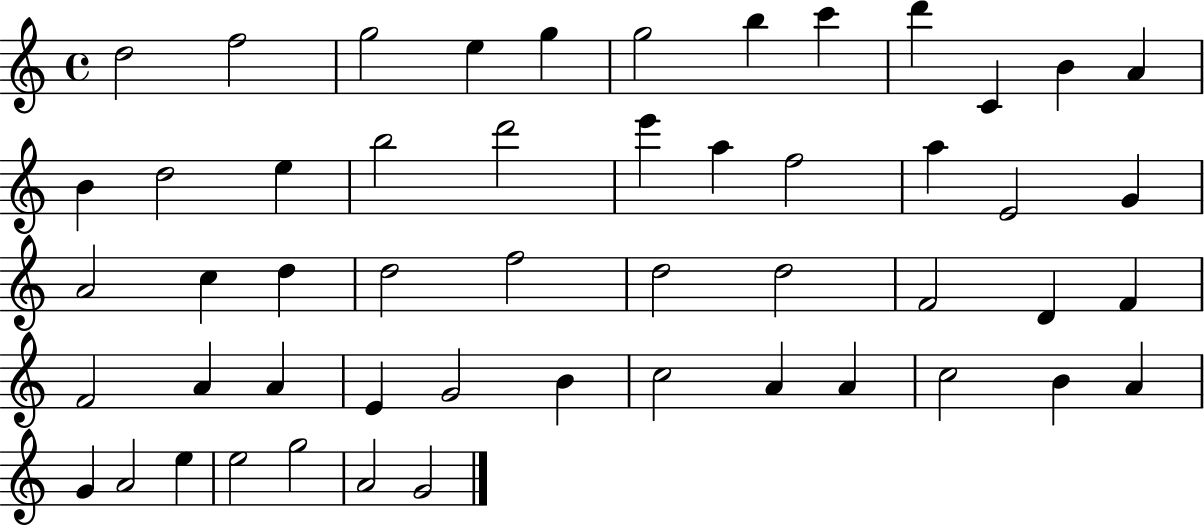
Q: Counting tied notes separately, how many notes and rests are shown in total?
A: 52